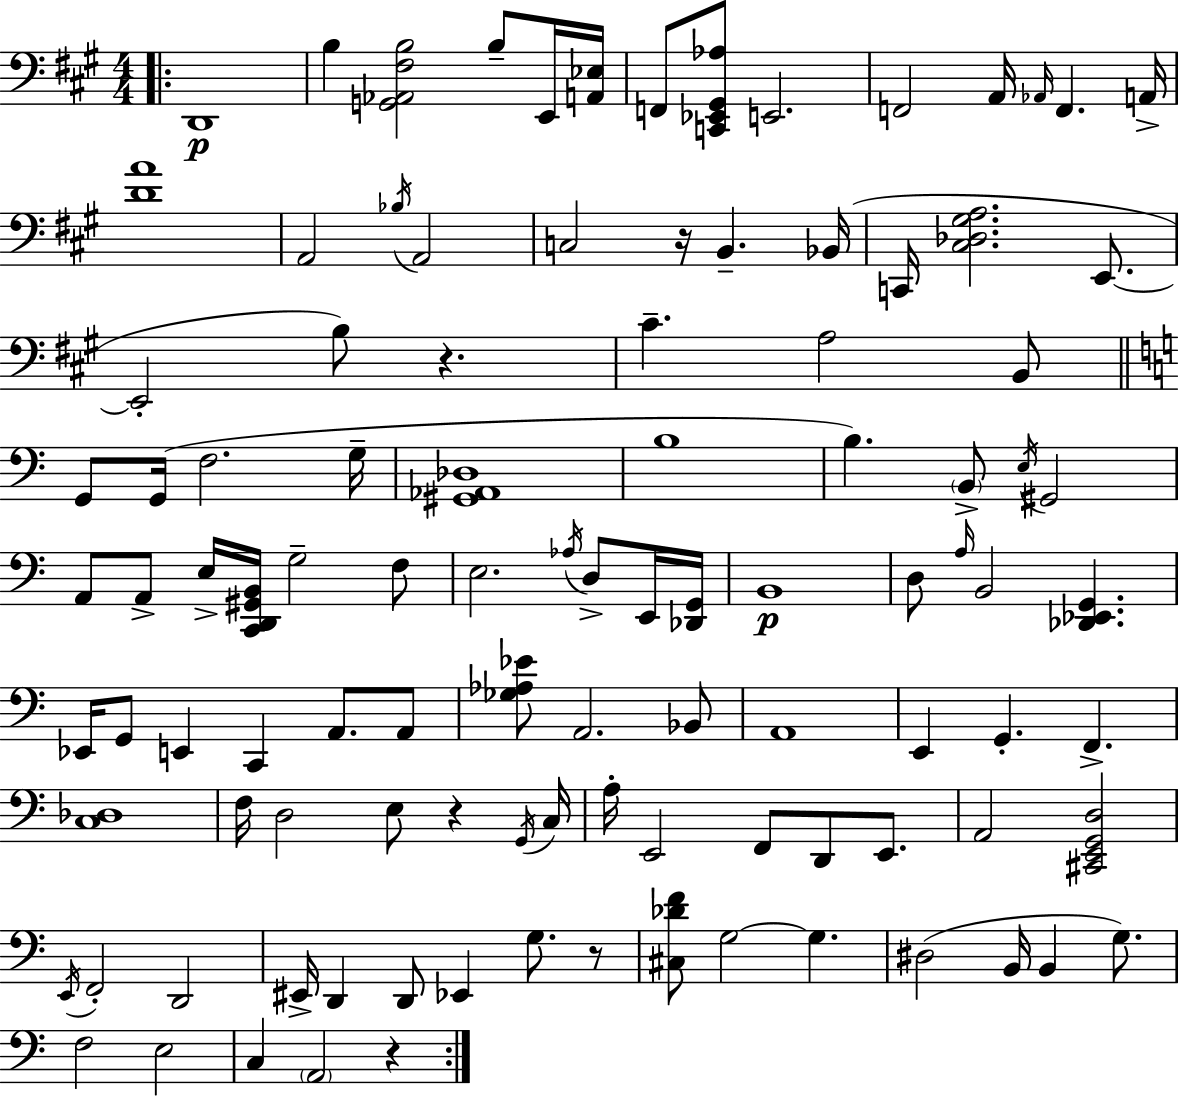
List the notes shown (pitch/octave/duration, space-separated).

D2/w B3/q [G2,Ab2,F#3,B3]/h B3/e E2/s [A2,Eb3]/s F2/e [C2,Eb2,G#2,Ab3]/e E2/h. F2/h A2/s {Ab2/s} F2/q. A2/s [D4,A4]/w A2/h {Bb3/s} A2/h C3/h R/s B2/q. Bb2/s C2/s [C#3,Db3,G#3,A3]/h. E2/e. E2/h B3/e R/q. C#4/q. A3/h B2/e G2/e G2/s F3/h. G3/s [G#2,Ab2,Db3]/w B3/w B3/q. B2/e {E3/s} G#2/h A2/e A2/e E3/s [C2,D2,G#2,B2]/s G3/h F3/e E3/h. {Ab3/s} D3/e E2/s [Db2,G2]/s B2/w D3/e {A3/s} B2/h [Db2,Eb2,G2]/q. Eb2/s G2/e E2/q C2/q A2/e. A2/e [Gb3,Ab3,Eb4]/e A2/h. Bb2/e A2/w E2/q G2/q. F2/q. [C3,Db3]/w F3/s D3/h E3/e R/q {G2/s} C3/s A3/s E2/h F2/e D2/e E2/e. A2/h [C#2,E2,G2,D3]/h {E2/s} F2/h D2/h E#2/s D2/q D2/e Eb2/q G3/e. R/e [C#3,Db4,F4]/e G3/h G3/q. D#3/h B2/s B2/q G3/e. F3/h E3/h C3/q A2/h R/q